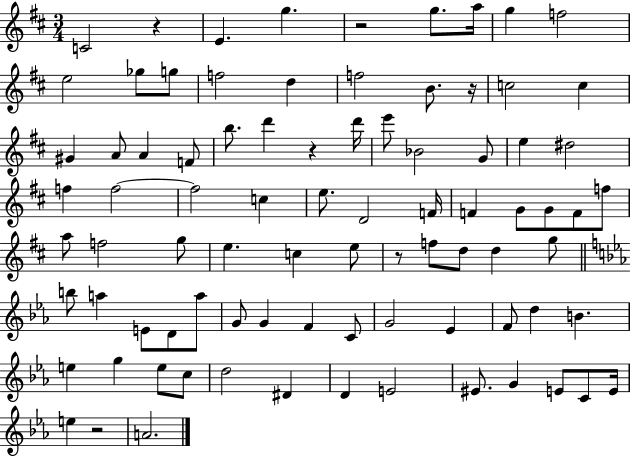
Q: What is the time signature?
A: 3/4